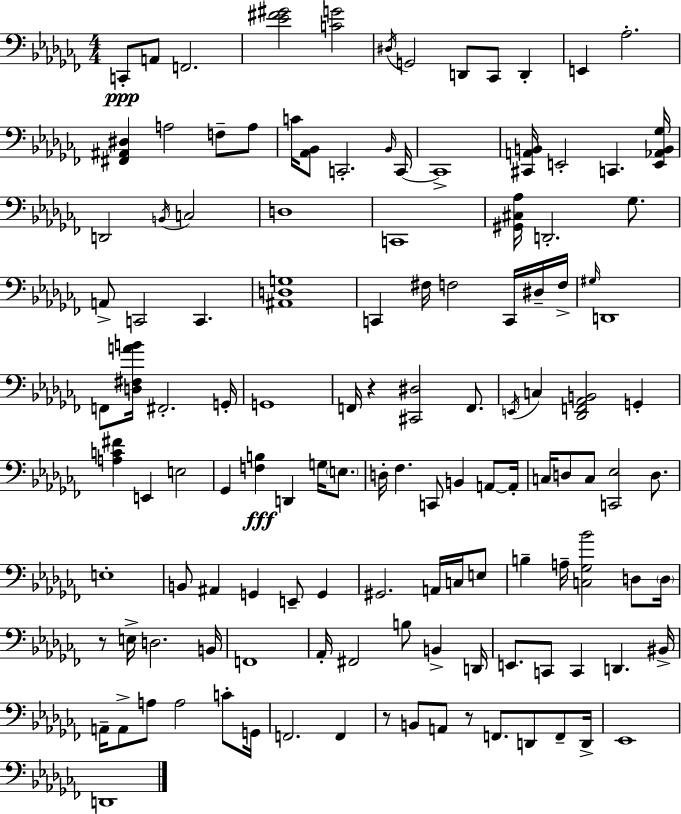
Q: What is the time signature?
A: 4/4